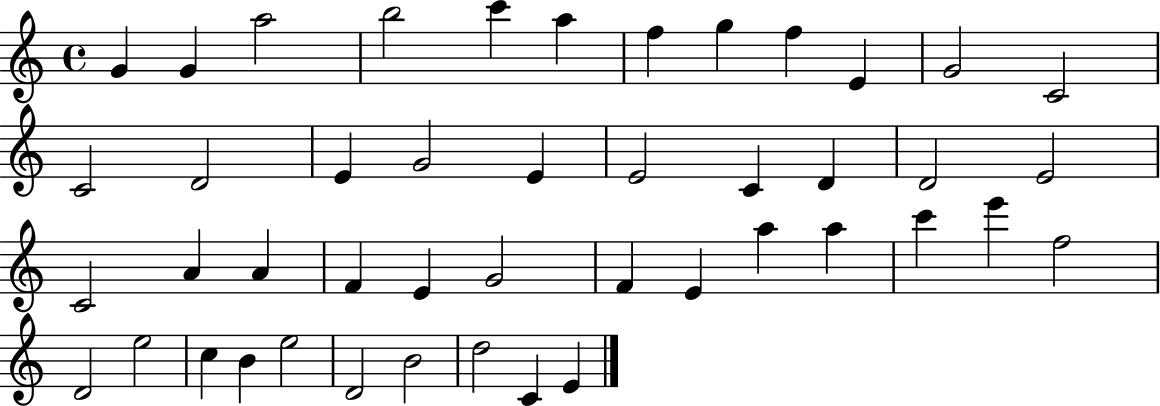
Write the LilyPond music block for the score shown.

{
  \clef treble
  \time 4/4
  \defaultTimeSignature
  \key c \major
  g'4 g'4 a''2 | b''2 c'''4 a''4 | f''4 g''4 f''4 e'4 | g'2 c'2 | \break c'2 d'2 | e'4 g'2 e'4 | e'2 c'4 d'4 | d'2 e'2 | \break c'2 a'4 a'4 | f'4 e'4 g'2 | f'4 e'4 a''4 a''4 | c'''4 e'''4 f''2 | \break d'2 e''2 | c''4 b'4 e''2 | d'2 b'2 | d''2 c'4 e'4 | \break \bar "|."
}